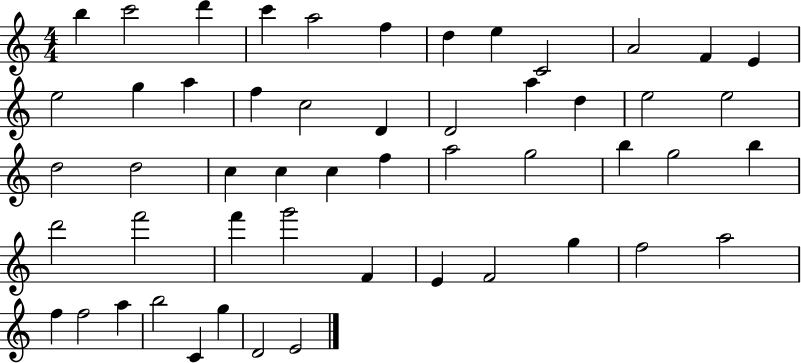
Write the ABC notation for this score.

X:1
T:
M:4/4
L:1/8
K:C
b2 c'4 d'2 | c'2 a4 f2 | d2 e2 C4 | A4 F2 E2 |
e4 g2 a2 | f2 c4 D2 | D4 a2 d2 | e4 e4 |
d4 d4 | c2 c2 c2 f2 | a4 g4 | b2 g4 b2 |
d'4 f'4 | f'2 g'4 F2 | E2 F4 g2 | f4 a4 |
f2 f4 a2 | b4 C2 g2 | D4 E4 |]